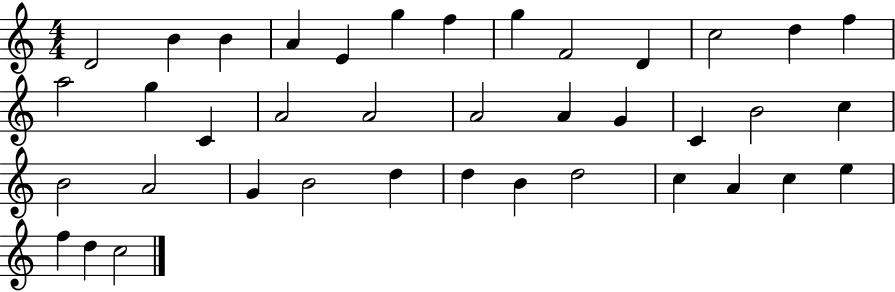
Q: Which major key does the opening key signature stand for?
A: C major